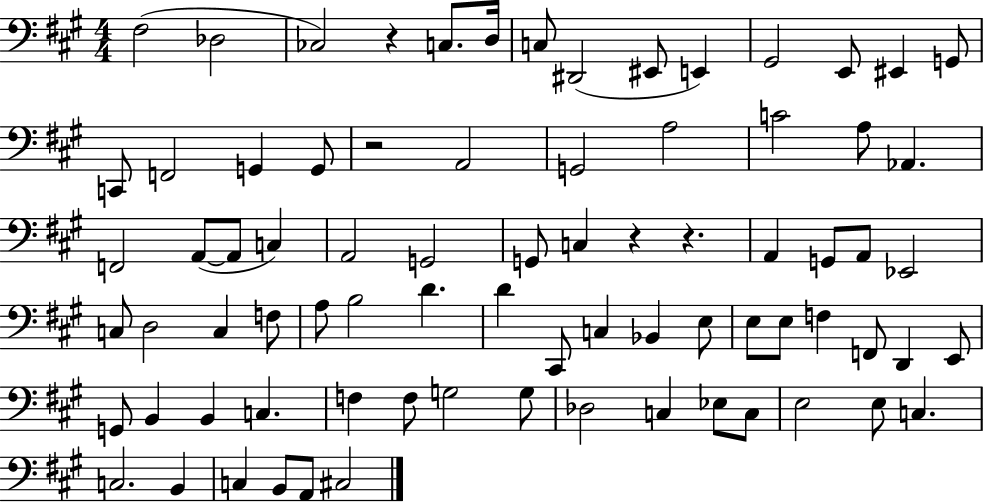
{
  \clef bass
  \numericTimeSignature
  \time 4/4
  \key a \major
  fis2( des2 | ces2) r4 c8. d16 | c8 dis,2( eis,8 e,4) | gis,2 e,8 eis,4 g,8 | \break c,8 f,2 g,4 g,8 | r2 a,2 | g,2 a2 | c'2 a8 aes,4. | \break f,2 a,8~( a,8 c4) | a,2 g,2 | g,8 c4 r4 r4. | a,4 g,8 a,8 ees,2 | \break c8 d2 c4 f8 | a8 b2 d'4. | d'4 cis,8 c4 bes,4 e8 | e8 e8 f4 f,8 d,4 e,8 | \break g,8 b,4 b,4 c4. | f4 f8 g2 g8 | des2 c4 ees8 c8 | e2 e8 c4. | \break c2. b,4 | c4 b,8 a,8 cis2 | \bar "|."
}